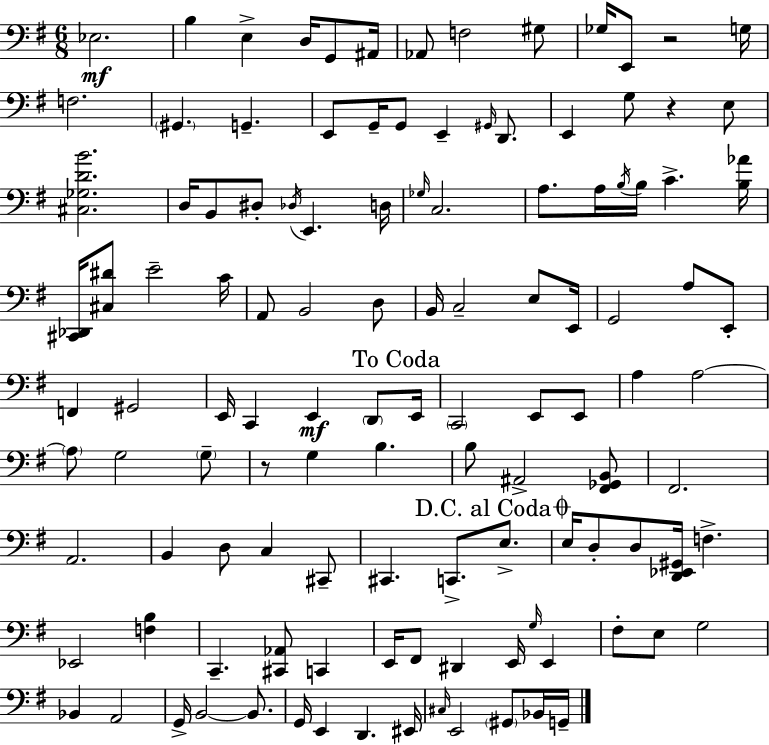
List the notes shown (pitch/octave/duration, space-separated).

Eb3/h. B3/q E3/q D3/s G2/e A#2/s Ab2/e F3/h G#3/e Gb3/s E2/e R/h G3/s F3/h. G#2/q. G2/q. E2/e G2/s G2/e E2/q {G#2/s} D2/e. E2/q G3/e R/q E3/e [C#3,Gb3,D4,B4]/h. D3/s B2/e D#3/e {Db3/s} E2/q. D3/s {Gb3/s} C3/h. A3/e. A3/s {B3/s} B3/s C4/q. [B3,Ab4]/s [C#2,Db2]/s [C#3,D#4]/e E4/h C4/s A2/e B2/h D3/e B2/s C3/h E3/e E2/s G2/h A3/e E2/e F2/q G#2/h E2/s C2/q E2/q D2/e E2/s C2/h E2/e E2/e A3/q A3/h A3/e G3/h G3/e R/e G3/q B3/q. B3/e A#2/h [F#2,Gb2,B2]/e F#2/h. A2/h. B2/q D3/e C3/q C#2/e C#2/q. C2/e. E3/e. E3/s D3/e D3/e [D2,Eb2,G#2]/s F3/q. Eb2/h [F3,B3]/q C2/q. [C#2,Ab2]/e C2/q E2/s F#2/e D#2/q E2/s {G3/s} E2/q F#3/e E3/e G3/h Bb2/q A2/h G2/s B2/h B2/e. G2/s E2/q D2/q. E#2/s {C#3/s} E2/h G#2/e Bb2/s G2/s